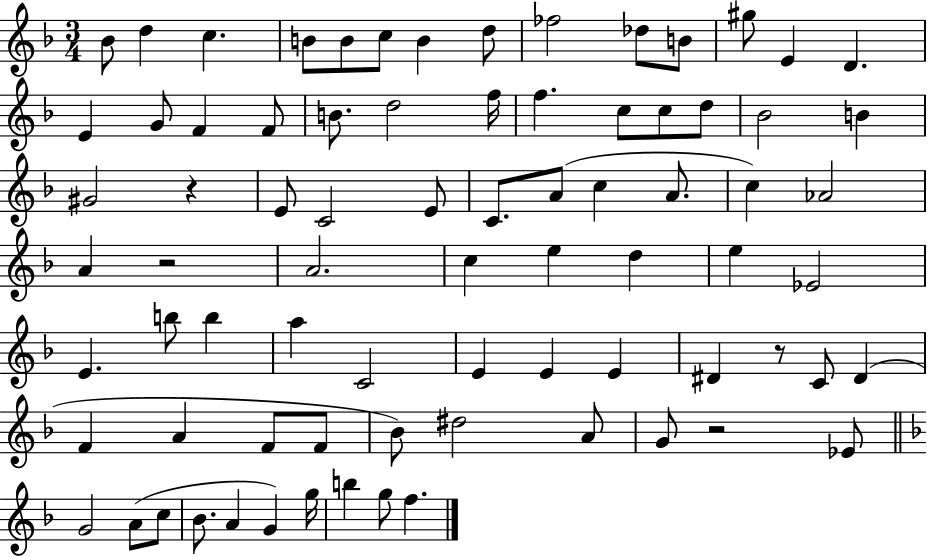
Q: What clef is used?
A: treble